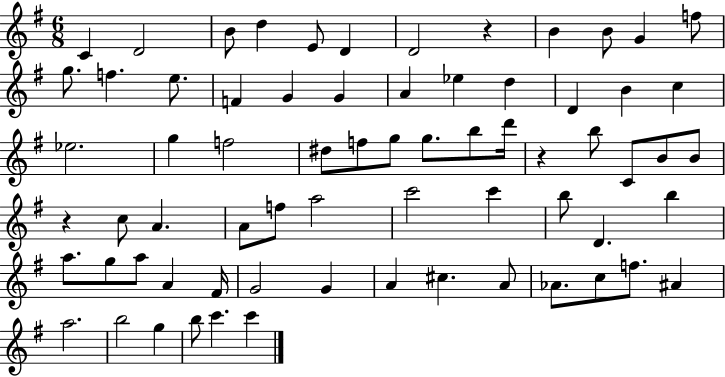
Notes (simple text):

C4/q D4/h B4/e D5/q E4/e D4/q D4/h R/q B4/q B4/e G4/q F5/e G5/e. F5/q. E5/e. F4/q G4/q G4/q A4/q Eb5/q D5/q D4/q B4/q C5/q Eb5/h. G5/q F5/h D#5/e F5/e G5/e G5/e. B5/e D6/s R/q B5/e C4/e B4/e B4/e R/q C5/e A4/q. A4/e F5/e A5/h C6/h C6/q B5/e D4/q. B5/q A5/e. G5/e A5/e A4/q F#4/s G4/h G4/q A4/q C#5/q. A4/e Ab4/e. C5/e F5/e. A#4/q A5/h. B5/h G5/q B5/e C6/q. C6/q